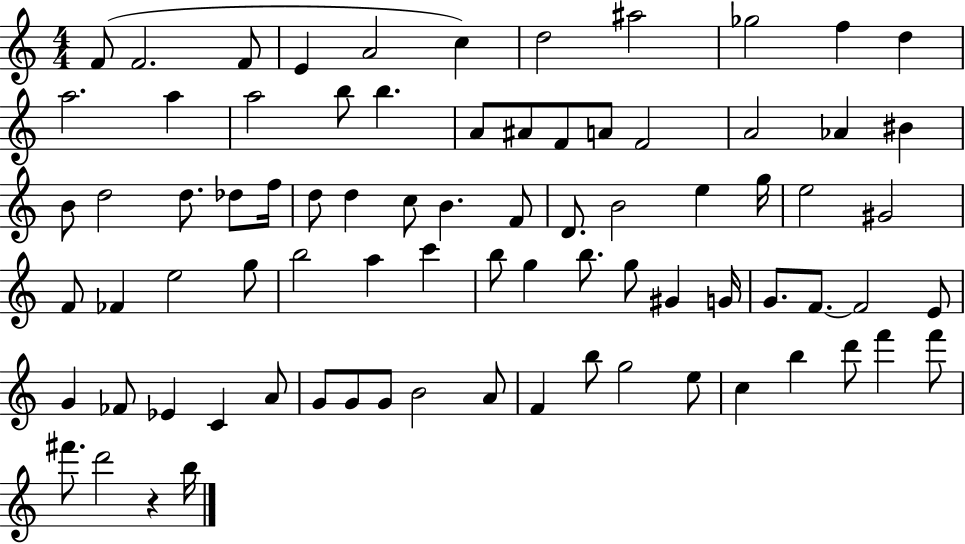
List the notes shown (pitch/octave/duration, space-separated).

F4/e F4/h. F4/e E4/q A4/h C5/q D5/h A#5/h Gb5/h F5/q D5/q A5/h. A5/q A5/h B5/e B5/q. A4/e A#4/e F4/e A4/e F4/h A4/h Ab4/q B#4/q B4/e D5/h D5/e. Db5/e F5/s D5/e D5/q C5/e B4/q. F4/e D4/e. B4/h E5/q G5/s E5/h G#4/h F4/e Fb4/q E5/h G5/e B5/h A5/q C6/q B5/e G5/q B5/e. G5/e G#4/q G4/s G4/e. F4/e. F4/h E4/e G4/q Fb4/e Eb4/q C4/q A4/e G4/e G4/e G4/e B4/h A4/e F4/q B5/e G5/h E5/e C5/q B5/q D6/e F6/q F6/e F#6/e. D6/h R/q B5/s